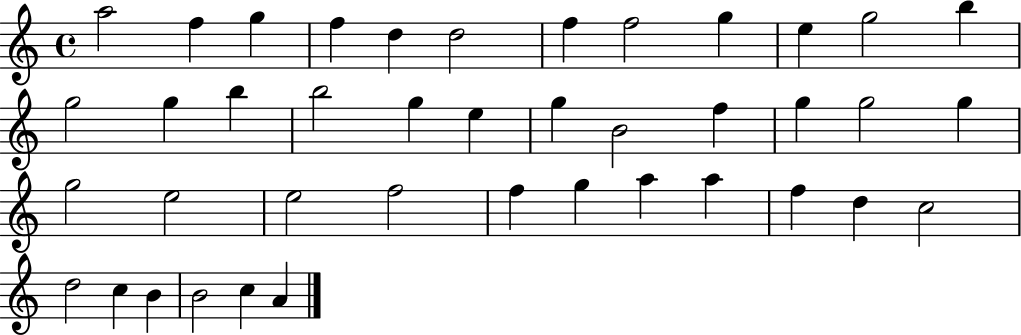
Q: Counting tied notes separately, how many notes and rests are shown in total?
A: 41